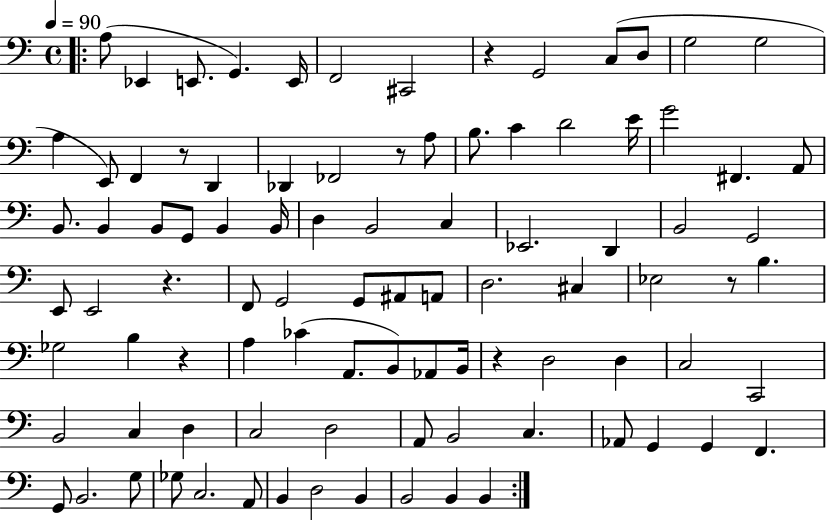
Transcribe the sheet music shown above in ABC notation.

X:1
T:
M:C
L:1/8
Q:1/4=90
K:C clef=bass
|: (A, _E,,2 =E,,3/2 G,,3) =E,,/2 | F,,4 ^C,,4 | z2 G,,4 (C, D, | G,4 G,4 |
A,2 E,,) F,,2 z D,,2 | _D,,2 _F,,4 z A, | B,3/2 C2 D4 E/2 | G4 ^F,,3 A,, |
B,,3/2 B,,2 B,, G,, B,,2 B,,/2 | D,2 B,,4 C,2 | _E,,6 D,,2 | B,,4 G,,4 |
E,, E,,4 z3 | F,, G,,4 G,, ^A,, =A,, | D,6 ^C,2 | _E,4 z B,3 |
_G,4 B,2 z2 | A,2 (_C2 A,,3/2 B,,) _A,, B,,/2 | z2 D,4 D,2 | C,4 C,,4 |
B,,4 C,2 D,2 | C,4 D,4 | A,, B,,4 C,3 | _A,, G,,2 G,,2 F,,3 |
G,, B,,6 G, | _G, C,6 A,, | B,,2 D,4 B,,2 | B,,4 B,,2 B,,2 :|